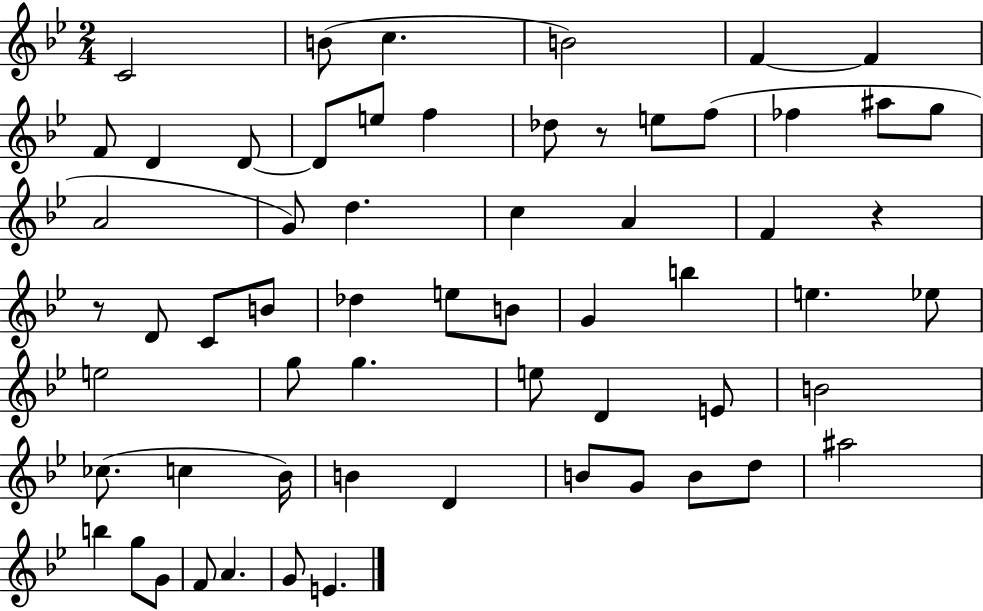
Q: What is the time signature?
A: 2/4